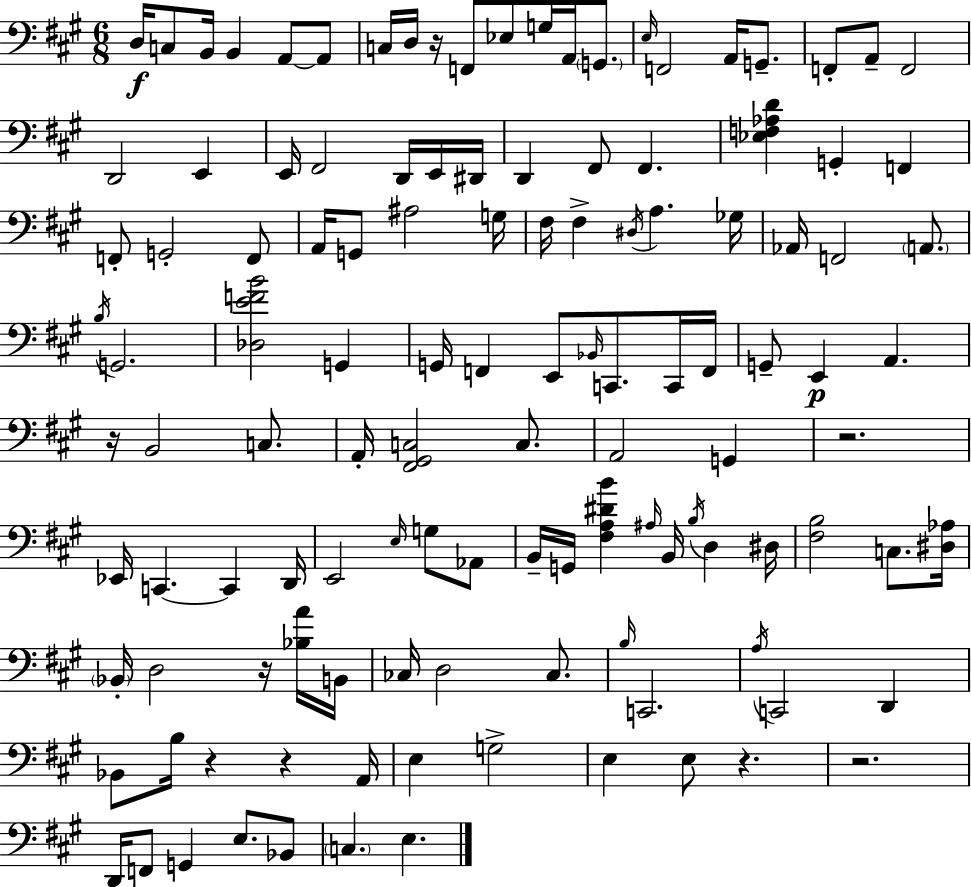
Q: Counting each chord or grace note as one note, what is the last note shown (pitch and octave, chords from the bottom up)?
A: E3